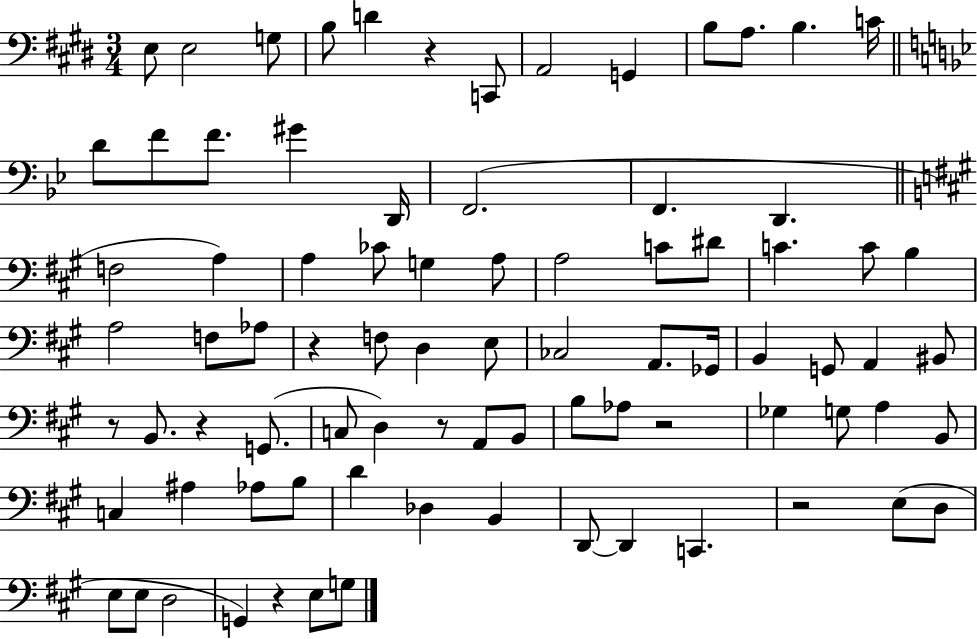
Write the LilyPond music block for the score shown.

{
  \clef bass
  \numericTimeSignature
  \time 3/4
  \key e \major
  e8 e2 g8 | b8 d'4 r4 c,8 | a,2 g,4 | b8 a8. b4. c'16 | \break \bar "||" \break \key bes \major d'8 f'8 f'8. gis'4 d,16 | f,2.( | f,4. d,4. | \bar "||" \break \key a \major f2 a4) | a4 ces'8 g4 a8 | a2 c'8 dis'8 | c'4. c'8 b4 | \break a2 f8 aes8 | r4 f8 d4 e8 | ces2 a,8. ges,16 | b,4 g,8 a,4 bis,8 | \break r8 b,8. r4 g,8.( | c8 d4) r8 a,8 b,8 | b8 aes8 r2 | ges4 g8 a4 b,8 | \break c4 ais4 aes8 b8 | d'4 des4 b,4 | d,8~ d,4 c,4. | r2 e8( d8 | \break e8 e8 d2 | g,4) r4 e8 g8 | \bar "|."
}